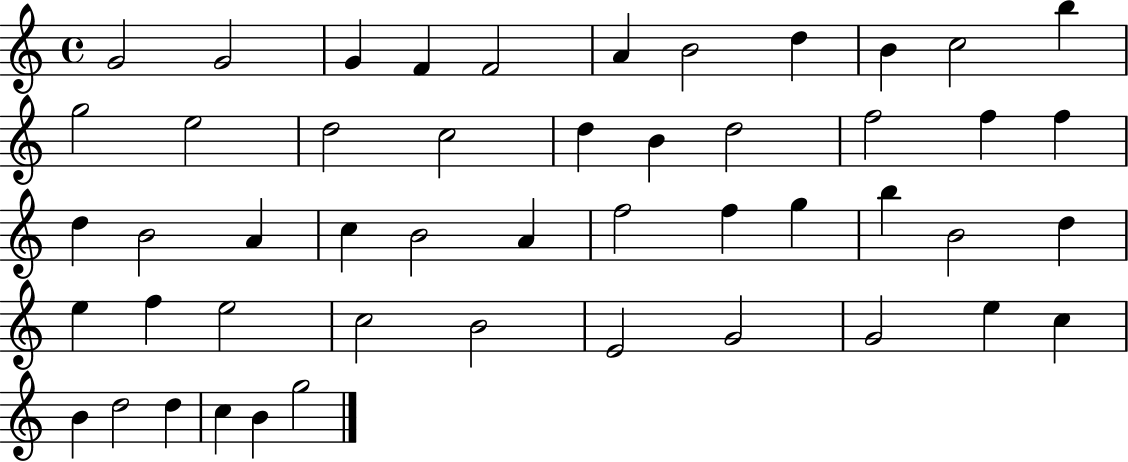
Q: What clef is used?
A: treble